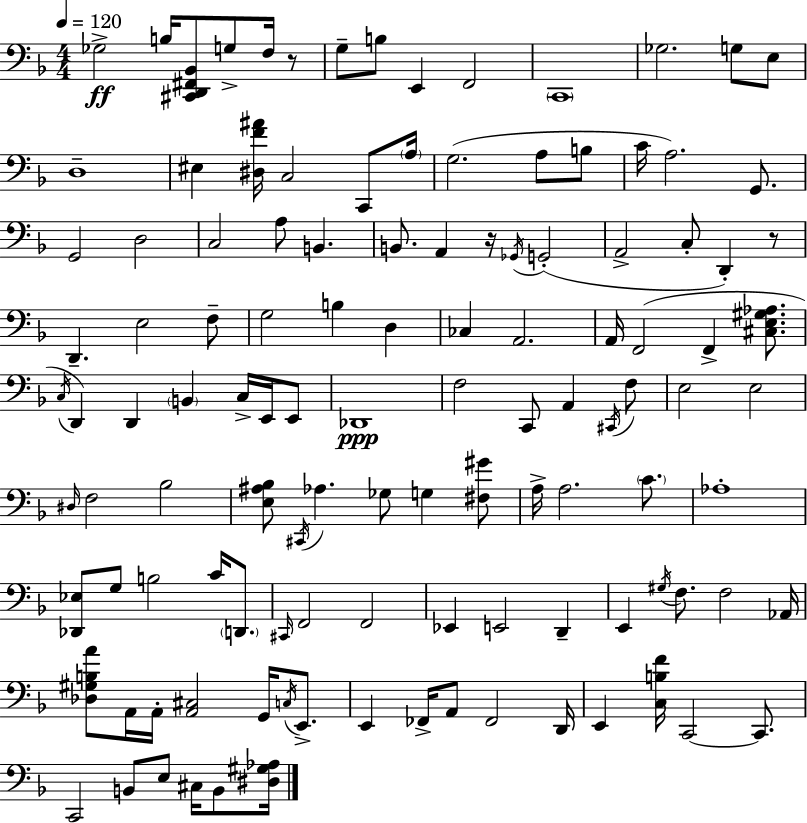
{
  \clef bass
  \numericTimeSignature
  \time 4/4
  \key f \major
  \tempo 4 = 120
  ges2->\ff b16 <cis, d, fis, bes,>8 g8-> f16 r8 | g8-- b8 e,4 f,2 | \parenthesize c,1 | ges2. g8 e8 | \break d1-- | eis4 <dis f' ais'>16 c2 c,8 \parenthesize a16 | g2.( a8 b8 | c'16 a2.) g,8. | \break g,2 d2 | c2 a8 b,4. | b,8. a,4 r16 \acciaccatura { ges,16 }( g,2-. | a,2-> c8-. d,4-.) r8 | \break d,4.-- e2 f8-- | g2 b4 d4 | ces4 a,2. | a,16 f,2( f,4-> <cis e gis aes>8. | \break \acciaccatura { c16 } d,4) d,4 \parenthesize b,4 c16-> e,16 e,8 | des,1\ppp | f2 c,8 a,4 \acciaccatura { cis,16 } f8 | e2 e2 | \break \grace { dis16 } f2 bes2 | <e ais bes>8 \acciaccatura { cis,16 } aes4. ges8 g4 <fis gis'>8 | a16-> a2. \parenthesize c'8. | aes1-. | \break <des, ees>8 g8 b2 c'16 \parenthesize d,8. | \grace { cis,16 } f,2 f,2 | ees,4 e,2 d,4-- | e,4 \acciaccatura { gis16 } f8. f2 aes,16 | \break <des gis b a'>8 a,16 a,16-. <a, cis>2 g,16 \acciaccatura { c16 } e,8.-> | e,4 fes,16-> a,8 fes,2 d,16 | e,4 <c b f'>16 c,2~ c,8. | c,2 b,8 e8 cis16 b,8 <dis gis aes>16 | \break \bar "|."
}